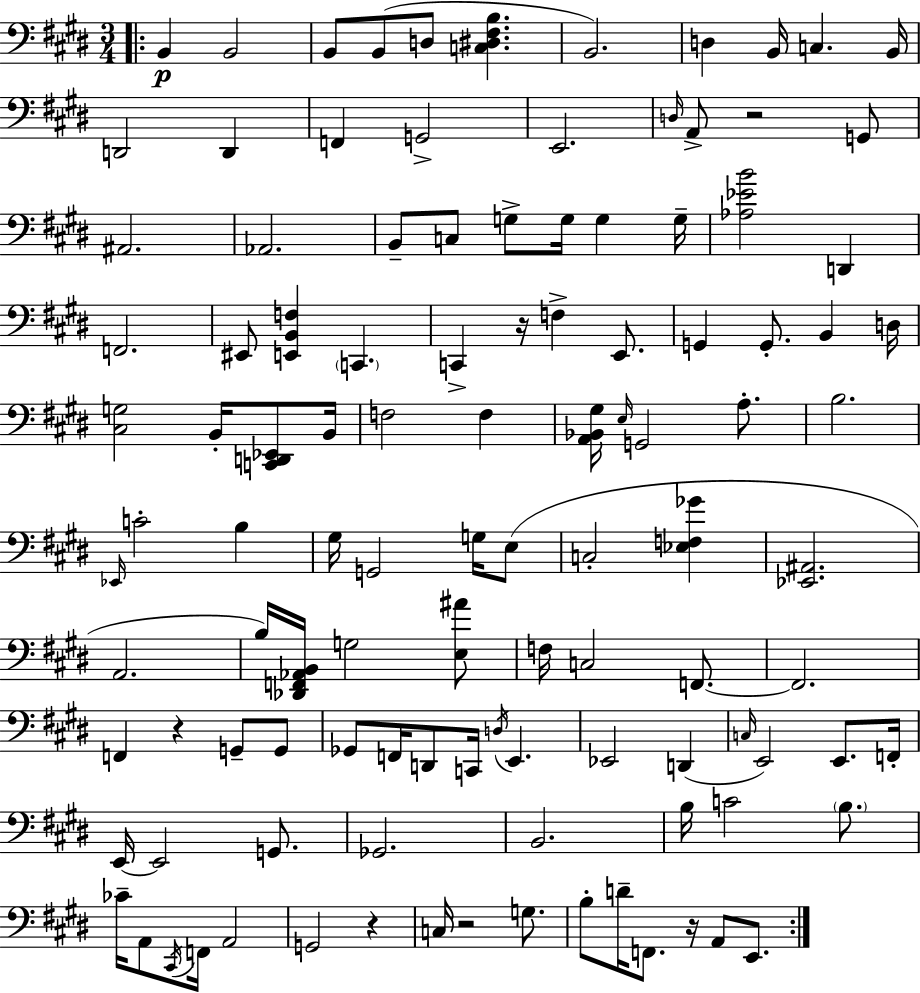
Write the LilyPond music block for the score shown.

{
  \clef bass
  \numericTimeSignature
  \time 3/4
  \key e \major
  \repeat volta 2 { \bar ".|:" b,4\p b,2 | b,8 b,8( d8 <c dis fis b>4. | b,2.) | d4 b,16 c4. b,16 | \break d,2 d,4 | f,4 g,2-> | e,2. | \grace { d16 } a,8-> r2 g,8 | \break ais,2. | aes,2. | b,8-- c8 g8-> g16 g4 g16-- | <aes ees' b'>2 d,4 | \break f,2. | eis,8 <e, b, f>4 \parenthesize c,4. | c,4-> r16 f4-> e,8. | g,4 g,8.-. b,4 d16 | \break <cis g>2 b,16-. <c, d, ees,>8 b,16 | f2 f4 | <a, bes, gis>16 \grace { e16 } g,2 a8.-. | b2. | \break \grace { ees,16 } c'2-. b4 | gis16 g,2 g16 e8( | c2-. <ees f ges'>4 | <ees, ais,>2. | \break a,2. | b16) <des, f, aes, b,>16 g2 <e ais'>8 | f16 c2 f,8.~ | f,2. | \break f,4 r4 g,8-- g,8 | ges,8 f,16 d,8 c,16 \acciaccatura { d16 } e,4. | ees,2 d,4( | \grace { c16 } e,2) e,8. f,16-. | \break e,16~ e,2 g,8. | ges,2. | b,2. | b16 c'2 \parenthesize b8. | \break ces'16-- a,8 \acciaccatura { cis,16 } f,16 a,2 | g,2 r4 | c16 r2 g8. | b8-. d'16-- f,8. r16 a,8 e,8. | \break }
}